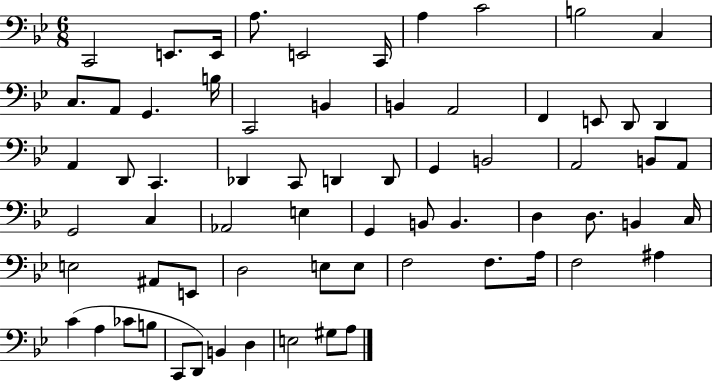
X:1
T:
M:6/8
L:1/8
K:Bb clef=bass
C,,4 =E,,3/2 =E,,/2 | A,3/2 =E,,4 C,,/2 | A,2 C4 | =B,4 C,2 |
C,3/2 A,, G,,3 =B,/2 | C,,4 =B,,2 | =B,,2 A,,4 | F,,2 =E,, D,, D,,2 |
A,,2 D,, C,,3 | _D,,2 C,, =D,,2 =D,, | G,,2 =B,,4 | A,,4 =B,, A,, |
G,,4 C,2 | _A,,4 =E,2 | G,,2 =B,, =B,,3 | D,2 D,3/2 =B,,2 C,/2 |
=E,4 ^A,, =E,, | D,4 =E, =E, | F,4 F,3/2 A,/2 | F,4 ^A,2 |
(C2 A,2 _C =B, | C,, D,,) =B,,2 D,2 | =E,4 ^G, A, |]